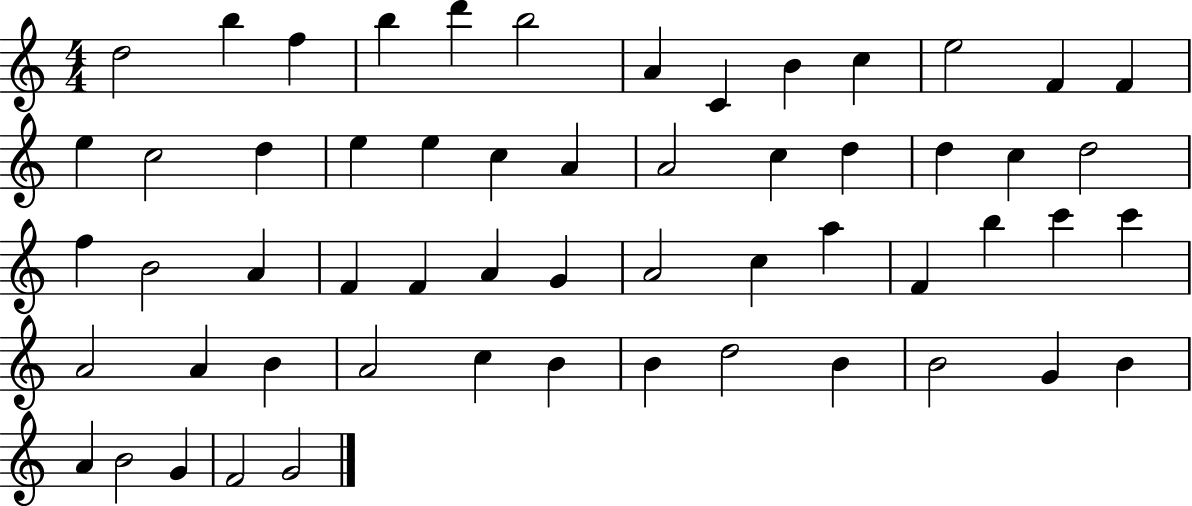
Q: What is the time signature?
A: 4/4